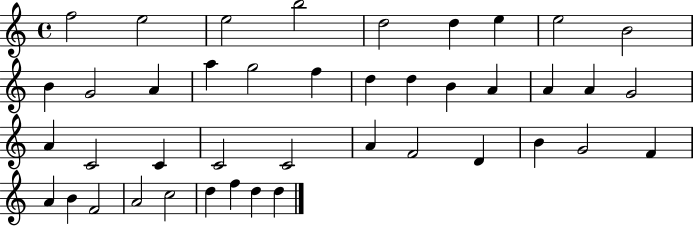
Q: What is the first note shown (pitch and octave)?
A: F5